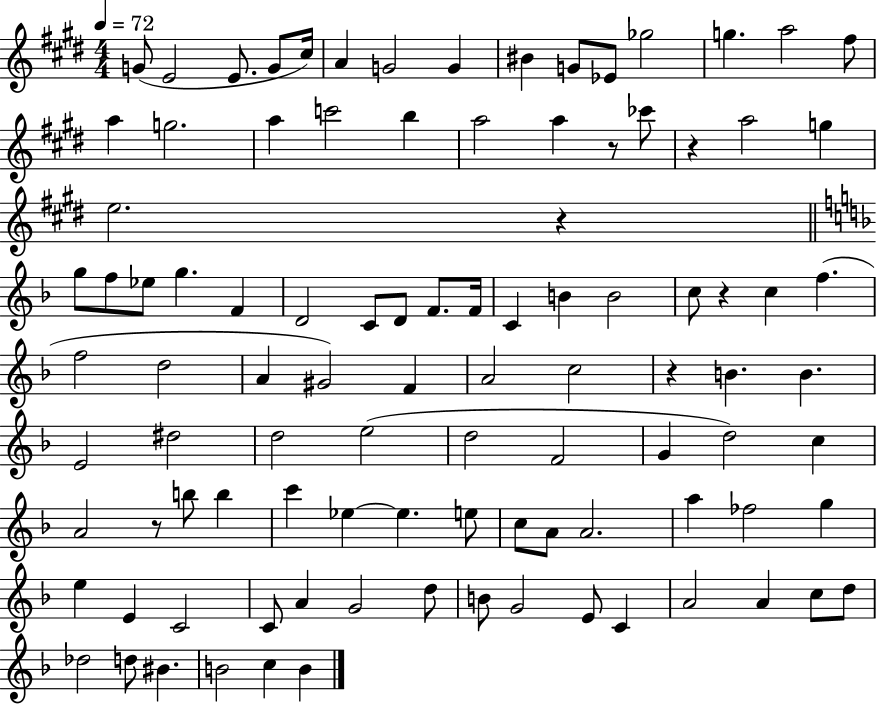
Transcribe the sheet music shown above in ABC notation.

X:1
T:
M:4/4
L:1/8
Q:1/4=72
K:E
(=G E4 E3/2 =G c/2) | A2 =G4 =G2 | ^B2 =G _E _g4 | =g3 a4 f |
a2 =g6 | a2 =c'4 b2 | a4 a2 z _c' | z2 a4 =g2 |
e6 z2 ||
K:Dm
g f _e g3 F2 | D4 C D F3/2 F/2 | C2 =B2 =B4 | c z2 c2 (f3 |
f4 d4 | A2 ^G4) F2 | A4 c4 | z2 =B3 =B3 |
E4 ^d4 | d4 (e4 | d4 F4 | G2 d4) c2 |
A4 z =b =b2 | c'2 _e2- _e3 =e | c A A6 | a2 _f4 g2 |
e2 E2 C4 | C A2 G4 d | =B G4 E C2 | A4 A2 c d |
_d4 =d ^B3 | =B4 c2 =B2 |]